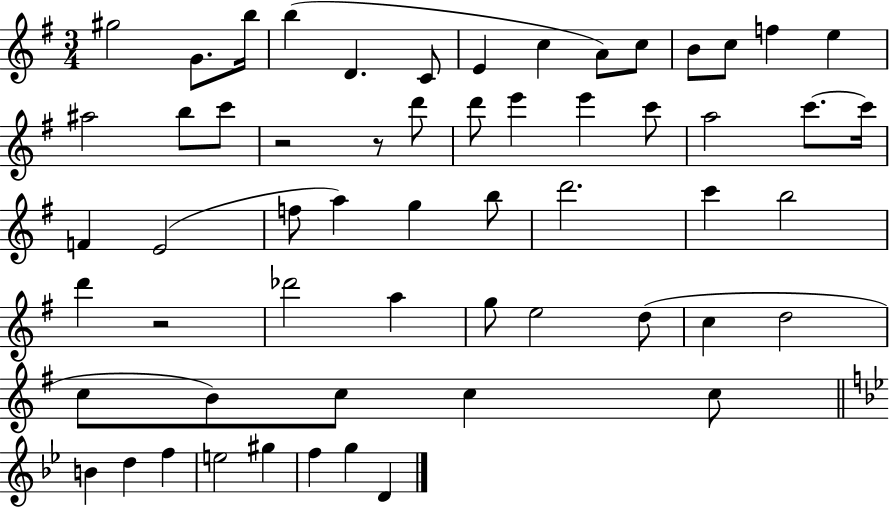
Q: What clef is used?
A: treble